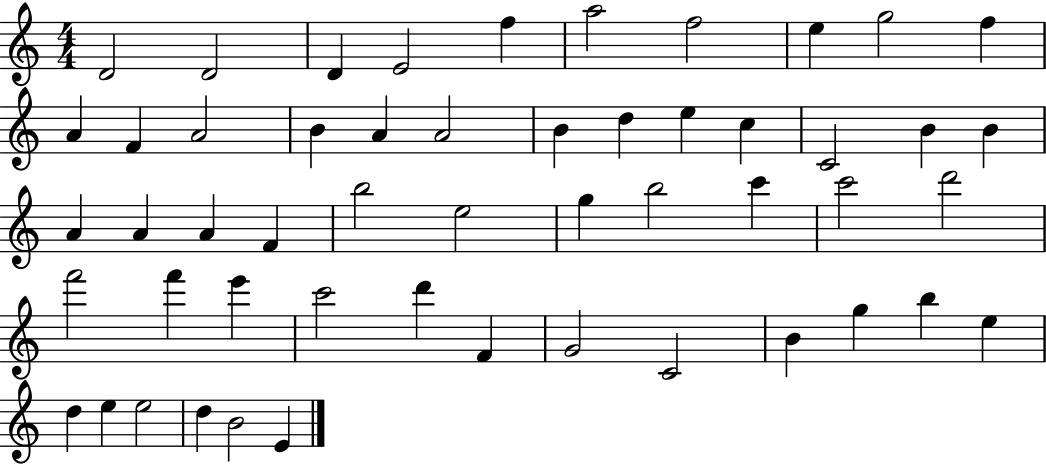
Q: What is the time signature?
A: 4/4